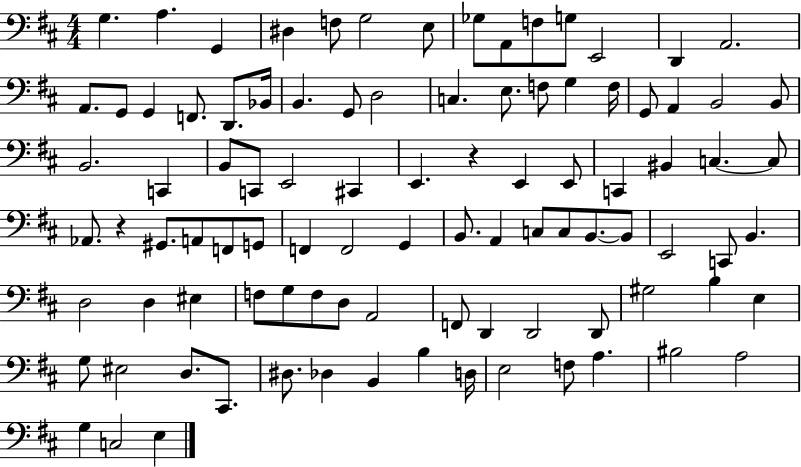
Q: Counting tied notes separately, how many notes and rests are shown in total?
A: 96